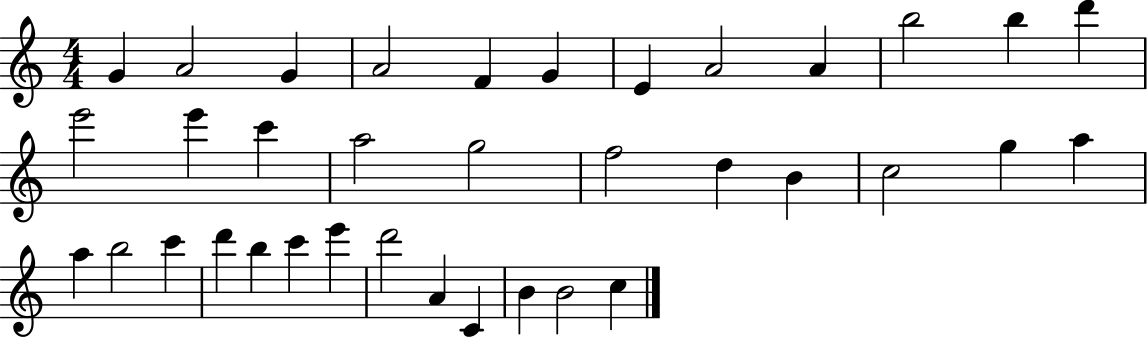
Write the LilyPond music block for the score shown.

{
  \clef treble
  \numericTimeSignature
  \time 4/4
  \key c \major
  g'4 a'2 g'4 | a'2 f'4 g'4 | e'4 a'2 a'4 | b''2 b''4 d'''4 | \break e'''2 e'''4 c'''4 | a''2 g''2 | f''2 d''4 b'4 | c''2 g''4 a''4 | \break a''4 b''2 c'''4 | d'''4 b''4 c'''4 e'''4 | d'''2 a'4 c'4 | b'4 b'2 c''4 | \break \bar "|."
}